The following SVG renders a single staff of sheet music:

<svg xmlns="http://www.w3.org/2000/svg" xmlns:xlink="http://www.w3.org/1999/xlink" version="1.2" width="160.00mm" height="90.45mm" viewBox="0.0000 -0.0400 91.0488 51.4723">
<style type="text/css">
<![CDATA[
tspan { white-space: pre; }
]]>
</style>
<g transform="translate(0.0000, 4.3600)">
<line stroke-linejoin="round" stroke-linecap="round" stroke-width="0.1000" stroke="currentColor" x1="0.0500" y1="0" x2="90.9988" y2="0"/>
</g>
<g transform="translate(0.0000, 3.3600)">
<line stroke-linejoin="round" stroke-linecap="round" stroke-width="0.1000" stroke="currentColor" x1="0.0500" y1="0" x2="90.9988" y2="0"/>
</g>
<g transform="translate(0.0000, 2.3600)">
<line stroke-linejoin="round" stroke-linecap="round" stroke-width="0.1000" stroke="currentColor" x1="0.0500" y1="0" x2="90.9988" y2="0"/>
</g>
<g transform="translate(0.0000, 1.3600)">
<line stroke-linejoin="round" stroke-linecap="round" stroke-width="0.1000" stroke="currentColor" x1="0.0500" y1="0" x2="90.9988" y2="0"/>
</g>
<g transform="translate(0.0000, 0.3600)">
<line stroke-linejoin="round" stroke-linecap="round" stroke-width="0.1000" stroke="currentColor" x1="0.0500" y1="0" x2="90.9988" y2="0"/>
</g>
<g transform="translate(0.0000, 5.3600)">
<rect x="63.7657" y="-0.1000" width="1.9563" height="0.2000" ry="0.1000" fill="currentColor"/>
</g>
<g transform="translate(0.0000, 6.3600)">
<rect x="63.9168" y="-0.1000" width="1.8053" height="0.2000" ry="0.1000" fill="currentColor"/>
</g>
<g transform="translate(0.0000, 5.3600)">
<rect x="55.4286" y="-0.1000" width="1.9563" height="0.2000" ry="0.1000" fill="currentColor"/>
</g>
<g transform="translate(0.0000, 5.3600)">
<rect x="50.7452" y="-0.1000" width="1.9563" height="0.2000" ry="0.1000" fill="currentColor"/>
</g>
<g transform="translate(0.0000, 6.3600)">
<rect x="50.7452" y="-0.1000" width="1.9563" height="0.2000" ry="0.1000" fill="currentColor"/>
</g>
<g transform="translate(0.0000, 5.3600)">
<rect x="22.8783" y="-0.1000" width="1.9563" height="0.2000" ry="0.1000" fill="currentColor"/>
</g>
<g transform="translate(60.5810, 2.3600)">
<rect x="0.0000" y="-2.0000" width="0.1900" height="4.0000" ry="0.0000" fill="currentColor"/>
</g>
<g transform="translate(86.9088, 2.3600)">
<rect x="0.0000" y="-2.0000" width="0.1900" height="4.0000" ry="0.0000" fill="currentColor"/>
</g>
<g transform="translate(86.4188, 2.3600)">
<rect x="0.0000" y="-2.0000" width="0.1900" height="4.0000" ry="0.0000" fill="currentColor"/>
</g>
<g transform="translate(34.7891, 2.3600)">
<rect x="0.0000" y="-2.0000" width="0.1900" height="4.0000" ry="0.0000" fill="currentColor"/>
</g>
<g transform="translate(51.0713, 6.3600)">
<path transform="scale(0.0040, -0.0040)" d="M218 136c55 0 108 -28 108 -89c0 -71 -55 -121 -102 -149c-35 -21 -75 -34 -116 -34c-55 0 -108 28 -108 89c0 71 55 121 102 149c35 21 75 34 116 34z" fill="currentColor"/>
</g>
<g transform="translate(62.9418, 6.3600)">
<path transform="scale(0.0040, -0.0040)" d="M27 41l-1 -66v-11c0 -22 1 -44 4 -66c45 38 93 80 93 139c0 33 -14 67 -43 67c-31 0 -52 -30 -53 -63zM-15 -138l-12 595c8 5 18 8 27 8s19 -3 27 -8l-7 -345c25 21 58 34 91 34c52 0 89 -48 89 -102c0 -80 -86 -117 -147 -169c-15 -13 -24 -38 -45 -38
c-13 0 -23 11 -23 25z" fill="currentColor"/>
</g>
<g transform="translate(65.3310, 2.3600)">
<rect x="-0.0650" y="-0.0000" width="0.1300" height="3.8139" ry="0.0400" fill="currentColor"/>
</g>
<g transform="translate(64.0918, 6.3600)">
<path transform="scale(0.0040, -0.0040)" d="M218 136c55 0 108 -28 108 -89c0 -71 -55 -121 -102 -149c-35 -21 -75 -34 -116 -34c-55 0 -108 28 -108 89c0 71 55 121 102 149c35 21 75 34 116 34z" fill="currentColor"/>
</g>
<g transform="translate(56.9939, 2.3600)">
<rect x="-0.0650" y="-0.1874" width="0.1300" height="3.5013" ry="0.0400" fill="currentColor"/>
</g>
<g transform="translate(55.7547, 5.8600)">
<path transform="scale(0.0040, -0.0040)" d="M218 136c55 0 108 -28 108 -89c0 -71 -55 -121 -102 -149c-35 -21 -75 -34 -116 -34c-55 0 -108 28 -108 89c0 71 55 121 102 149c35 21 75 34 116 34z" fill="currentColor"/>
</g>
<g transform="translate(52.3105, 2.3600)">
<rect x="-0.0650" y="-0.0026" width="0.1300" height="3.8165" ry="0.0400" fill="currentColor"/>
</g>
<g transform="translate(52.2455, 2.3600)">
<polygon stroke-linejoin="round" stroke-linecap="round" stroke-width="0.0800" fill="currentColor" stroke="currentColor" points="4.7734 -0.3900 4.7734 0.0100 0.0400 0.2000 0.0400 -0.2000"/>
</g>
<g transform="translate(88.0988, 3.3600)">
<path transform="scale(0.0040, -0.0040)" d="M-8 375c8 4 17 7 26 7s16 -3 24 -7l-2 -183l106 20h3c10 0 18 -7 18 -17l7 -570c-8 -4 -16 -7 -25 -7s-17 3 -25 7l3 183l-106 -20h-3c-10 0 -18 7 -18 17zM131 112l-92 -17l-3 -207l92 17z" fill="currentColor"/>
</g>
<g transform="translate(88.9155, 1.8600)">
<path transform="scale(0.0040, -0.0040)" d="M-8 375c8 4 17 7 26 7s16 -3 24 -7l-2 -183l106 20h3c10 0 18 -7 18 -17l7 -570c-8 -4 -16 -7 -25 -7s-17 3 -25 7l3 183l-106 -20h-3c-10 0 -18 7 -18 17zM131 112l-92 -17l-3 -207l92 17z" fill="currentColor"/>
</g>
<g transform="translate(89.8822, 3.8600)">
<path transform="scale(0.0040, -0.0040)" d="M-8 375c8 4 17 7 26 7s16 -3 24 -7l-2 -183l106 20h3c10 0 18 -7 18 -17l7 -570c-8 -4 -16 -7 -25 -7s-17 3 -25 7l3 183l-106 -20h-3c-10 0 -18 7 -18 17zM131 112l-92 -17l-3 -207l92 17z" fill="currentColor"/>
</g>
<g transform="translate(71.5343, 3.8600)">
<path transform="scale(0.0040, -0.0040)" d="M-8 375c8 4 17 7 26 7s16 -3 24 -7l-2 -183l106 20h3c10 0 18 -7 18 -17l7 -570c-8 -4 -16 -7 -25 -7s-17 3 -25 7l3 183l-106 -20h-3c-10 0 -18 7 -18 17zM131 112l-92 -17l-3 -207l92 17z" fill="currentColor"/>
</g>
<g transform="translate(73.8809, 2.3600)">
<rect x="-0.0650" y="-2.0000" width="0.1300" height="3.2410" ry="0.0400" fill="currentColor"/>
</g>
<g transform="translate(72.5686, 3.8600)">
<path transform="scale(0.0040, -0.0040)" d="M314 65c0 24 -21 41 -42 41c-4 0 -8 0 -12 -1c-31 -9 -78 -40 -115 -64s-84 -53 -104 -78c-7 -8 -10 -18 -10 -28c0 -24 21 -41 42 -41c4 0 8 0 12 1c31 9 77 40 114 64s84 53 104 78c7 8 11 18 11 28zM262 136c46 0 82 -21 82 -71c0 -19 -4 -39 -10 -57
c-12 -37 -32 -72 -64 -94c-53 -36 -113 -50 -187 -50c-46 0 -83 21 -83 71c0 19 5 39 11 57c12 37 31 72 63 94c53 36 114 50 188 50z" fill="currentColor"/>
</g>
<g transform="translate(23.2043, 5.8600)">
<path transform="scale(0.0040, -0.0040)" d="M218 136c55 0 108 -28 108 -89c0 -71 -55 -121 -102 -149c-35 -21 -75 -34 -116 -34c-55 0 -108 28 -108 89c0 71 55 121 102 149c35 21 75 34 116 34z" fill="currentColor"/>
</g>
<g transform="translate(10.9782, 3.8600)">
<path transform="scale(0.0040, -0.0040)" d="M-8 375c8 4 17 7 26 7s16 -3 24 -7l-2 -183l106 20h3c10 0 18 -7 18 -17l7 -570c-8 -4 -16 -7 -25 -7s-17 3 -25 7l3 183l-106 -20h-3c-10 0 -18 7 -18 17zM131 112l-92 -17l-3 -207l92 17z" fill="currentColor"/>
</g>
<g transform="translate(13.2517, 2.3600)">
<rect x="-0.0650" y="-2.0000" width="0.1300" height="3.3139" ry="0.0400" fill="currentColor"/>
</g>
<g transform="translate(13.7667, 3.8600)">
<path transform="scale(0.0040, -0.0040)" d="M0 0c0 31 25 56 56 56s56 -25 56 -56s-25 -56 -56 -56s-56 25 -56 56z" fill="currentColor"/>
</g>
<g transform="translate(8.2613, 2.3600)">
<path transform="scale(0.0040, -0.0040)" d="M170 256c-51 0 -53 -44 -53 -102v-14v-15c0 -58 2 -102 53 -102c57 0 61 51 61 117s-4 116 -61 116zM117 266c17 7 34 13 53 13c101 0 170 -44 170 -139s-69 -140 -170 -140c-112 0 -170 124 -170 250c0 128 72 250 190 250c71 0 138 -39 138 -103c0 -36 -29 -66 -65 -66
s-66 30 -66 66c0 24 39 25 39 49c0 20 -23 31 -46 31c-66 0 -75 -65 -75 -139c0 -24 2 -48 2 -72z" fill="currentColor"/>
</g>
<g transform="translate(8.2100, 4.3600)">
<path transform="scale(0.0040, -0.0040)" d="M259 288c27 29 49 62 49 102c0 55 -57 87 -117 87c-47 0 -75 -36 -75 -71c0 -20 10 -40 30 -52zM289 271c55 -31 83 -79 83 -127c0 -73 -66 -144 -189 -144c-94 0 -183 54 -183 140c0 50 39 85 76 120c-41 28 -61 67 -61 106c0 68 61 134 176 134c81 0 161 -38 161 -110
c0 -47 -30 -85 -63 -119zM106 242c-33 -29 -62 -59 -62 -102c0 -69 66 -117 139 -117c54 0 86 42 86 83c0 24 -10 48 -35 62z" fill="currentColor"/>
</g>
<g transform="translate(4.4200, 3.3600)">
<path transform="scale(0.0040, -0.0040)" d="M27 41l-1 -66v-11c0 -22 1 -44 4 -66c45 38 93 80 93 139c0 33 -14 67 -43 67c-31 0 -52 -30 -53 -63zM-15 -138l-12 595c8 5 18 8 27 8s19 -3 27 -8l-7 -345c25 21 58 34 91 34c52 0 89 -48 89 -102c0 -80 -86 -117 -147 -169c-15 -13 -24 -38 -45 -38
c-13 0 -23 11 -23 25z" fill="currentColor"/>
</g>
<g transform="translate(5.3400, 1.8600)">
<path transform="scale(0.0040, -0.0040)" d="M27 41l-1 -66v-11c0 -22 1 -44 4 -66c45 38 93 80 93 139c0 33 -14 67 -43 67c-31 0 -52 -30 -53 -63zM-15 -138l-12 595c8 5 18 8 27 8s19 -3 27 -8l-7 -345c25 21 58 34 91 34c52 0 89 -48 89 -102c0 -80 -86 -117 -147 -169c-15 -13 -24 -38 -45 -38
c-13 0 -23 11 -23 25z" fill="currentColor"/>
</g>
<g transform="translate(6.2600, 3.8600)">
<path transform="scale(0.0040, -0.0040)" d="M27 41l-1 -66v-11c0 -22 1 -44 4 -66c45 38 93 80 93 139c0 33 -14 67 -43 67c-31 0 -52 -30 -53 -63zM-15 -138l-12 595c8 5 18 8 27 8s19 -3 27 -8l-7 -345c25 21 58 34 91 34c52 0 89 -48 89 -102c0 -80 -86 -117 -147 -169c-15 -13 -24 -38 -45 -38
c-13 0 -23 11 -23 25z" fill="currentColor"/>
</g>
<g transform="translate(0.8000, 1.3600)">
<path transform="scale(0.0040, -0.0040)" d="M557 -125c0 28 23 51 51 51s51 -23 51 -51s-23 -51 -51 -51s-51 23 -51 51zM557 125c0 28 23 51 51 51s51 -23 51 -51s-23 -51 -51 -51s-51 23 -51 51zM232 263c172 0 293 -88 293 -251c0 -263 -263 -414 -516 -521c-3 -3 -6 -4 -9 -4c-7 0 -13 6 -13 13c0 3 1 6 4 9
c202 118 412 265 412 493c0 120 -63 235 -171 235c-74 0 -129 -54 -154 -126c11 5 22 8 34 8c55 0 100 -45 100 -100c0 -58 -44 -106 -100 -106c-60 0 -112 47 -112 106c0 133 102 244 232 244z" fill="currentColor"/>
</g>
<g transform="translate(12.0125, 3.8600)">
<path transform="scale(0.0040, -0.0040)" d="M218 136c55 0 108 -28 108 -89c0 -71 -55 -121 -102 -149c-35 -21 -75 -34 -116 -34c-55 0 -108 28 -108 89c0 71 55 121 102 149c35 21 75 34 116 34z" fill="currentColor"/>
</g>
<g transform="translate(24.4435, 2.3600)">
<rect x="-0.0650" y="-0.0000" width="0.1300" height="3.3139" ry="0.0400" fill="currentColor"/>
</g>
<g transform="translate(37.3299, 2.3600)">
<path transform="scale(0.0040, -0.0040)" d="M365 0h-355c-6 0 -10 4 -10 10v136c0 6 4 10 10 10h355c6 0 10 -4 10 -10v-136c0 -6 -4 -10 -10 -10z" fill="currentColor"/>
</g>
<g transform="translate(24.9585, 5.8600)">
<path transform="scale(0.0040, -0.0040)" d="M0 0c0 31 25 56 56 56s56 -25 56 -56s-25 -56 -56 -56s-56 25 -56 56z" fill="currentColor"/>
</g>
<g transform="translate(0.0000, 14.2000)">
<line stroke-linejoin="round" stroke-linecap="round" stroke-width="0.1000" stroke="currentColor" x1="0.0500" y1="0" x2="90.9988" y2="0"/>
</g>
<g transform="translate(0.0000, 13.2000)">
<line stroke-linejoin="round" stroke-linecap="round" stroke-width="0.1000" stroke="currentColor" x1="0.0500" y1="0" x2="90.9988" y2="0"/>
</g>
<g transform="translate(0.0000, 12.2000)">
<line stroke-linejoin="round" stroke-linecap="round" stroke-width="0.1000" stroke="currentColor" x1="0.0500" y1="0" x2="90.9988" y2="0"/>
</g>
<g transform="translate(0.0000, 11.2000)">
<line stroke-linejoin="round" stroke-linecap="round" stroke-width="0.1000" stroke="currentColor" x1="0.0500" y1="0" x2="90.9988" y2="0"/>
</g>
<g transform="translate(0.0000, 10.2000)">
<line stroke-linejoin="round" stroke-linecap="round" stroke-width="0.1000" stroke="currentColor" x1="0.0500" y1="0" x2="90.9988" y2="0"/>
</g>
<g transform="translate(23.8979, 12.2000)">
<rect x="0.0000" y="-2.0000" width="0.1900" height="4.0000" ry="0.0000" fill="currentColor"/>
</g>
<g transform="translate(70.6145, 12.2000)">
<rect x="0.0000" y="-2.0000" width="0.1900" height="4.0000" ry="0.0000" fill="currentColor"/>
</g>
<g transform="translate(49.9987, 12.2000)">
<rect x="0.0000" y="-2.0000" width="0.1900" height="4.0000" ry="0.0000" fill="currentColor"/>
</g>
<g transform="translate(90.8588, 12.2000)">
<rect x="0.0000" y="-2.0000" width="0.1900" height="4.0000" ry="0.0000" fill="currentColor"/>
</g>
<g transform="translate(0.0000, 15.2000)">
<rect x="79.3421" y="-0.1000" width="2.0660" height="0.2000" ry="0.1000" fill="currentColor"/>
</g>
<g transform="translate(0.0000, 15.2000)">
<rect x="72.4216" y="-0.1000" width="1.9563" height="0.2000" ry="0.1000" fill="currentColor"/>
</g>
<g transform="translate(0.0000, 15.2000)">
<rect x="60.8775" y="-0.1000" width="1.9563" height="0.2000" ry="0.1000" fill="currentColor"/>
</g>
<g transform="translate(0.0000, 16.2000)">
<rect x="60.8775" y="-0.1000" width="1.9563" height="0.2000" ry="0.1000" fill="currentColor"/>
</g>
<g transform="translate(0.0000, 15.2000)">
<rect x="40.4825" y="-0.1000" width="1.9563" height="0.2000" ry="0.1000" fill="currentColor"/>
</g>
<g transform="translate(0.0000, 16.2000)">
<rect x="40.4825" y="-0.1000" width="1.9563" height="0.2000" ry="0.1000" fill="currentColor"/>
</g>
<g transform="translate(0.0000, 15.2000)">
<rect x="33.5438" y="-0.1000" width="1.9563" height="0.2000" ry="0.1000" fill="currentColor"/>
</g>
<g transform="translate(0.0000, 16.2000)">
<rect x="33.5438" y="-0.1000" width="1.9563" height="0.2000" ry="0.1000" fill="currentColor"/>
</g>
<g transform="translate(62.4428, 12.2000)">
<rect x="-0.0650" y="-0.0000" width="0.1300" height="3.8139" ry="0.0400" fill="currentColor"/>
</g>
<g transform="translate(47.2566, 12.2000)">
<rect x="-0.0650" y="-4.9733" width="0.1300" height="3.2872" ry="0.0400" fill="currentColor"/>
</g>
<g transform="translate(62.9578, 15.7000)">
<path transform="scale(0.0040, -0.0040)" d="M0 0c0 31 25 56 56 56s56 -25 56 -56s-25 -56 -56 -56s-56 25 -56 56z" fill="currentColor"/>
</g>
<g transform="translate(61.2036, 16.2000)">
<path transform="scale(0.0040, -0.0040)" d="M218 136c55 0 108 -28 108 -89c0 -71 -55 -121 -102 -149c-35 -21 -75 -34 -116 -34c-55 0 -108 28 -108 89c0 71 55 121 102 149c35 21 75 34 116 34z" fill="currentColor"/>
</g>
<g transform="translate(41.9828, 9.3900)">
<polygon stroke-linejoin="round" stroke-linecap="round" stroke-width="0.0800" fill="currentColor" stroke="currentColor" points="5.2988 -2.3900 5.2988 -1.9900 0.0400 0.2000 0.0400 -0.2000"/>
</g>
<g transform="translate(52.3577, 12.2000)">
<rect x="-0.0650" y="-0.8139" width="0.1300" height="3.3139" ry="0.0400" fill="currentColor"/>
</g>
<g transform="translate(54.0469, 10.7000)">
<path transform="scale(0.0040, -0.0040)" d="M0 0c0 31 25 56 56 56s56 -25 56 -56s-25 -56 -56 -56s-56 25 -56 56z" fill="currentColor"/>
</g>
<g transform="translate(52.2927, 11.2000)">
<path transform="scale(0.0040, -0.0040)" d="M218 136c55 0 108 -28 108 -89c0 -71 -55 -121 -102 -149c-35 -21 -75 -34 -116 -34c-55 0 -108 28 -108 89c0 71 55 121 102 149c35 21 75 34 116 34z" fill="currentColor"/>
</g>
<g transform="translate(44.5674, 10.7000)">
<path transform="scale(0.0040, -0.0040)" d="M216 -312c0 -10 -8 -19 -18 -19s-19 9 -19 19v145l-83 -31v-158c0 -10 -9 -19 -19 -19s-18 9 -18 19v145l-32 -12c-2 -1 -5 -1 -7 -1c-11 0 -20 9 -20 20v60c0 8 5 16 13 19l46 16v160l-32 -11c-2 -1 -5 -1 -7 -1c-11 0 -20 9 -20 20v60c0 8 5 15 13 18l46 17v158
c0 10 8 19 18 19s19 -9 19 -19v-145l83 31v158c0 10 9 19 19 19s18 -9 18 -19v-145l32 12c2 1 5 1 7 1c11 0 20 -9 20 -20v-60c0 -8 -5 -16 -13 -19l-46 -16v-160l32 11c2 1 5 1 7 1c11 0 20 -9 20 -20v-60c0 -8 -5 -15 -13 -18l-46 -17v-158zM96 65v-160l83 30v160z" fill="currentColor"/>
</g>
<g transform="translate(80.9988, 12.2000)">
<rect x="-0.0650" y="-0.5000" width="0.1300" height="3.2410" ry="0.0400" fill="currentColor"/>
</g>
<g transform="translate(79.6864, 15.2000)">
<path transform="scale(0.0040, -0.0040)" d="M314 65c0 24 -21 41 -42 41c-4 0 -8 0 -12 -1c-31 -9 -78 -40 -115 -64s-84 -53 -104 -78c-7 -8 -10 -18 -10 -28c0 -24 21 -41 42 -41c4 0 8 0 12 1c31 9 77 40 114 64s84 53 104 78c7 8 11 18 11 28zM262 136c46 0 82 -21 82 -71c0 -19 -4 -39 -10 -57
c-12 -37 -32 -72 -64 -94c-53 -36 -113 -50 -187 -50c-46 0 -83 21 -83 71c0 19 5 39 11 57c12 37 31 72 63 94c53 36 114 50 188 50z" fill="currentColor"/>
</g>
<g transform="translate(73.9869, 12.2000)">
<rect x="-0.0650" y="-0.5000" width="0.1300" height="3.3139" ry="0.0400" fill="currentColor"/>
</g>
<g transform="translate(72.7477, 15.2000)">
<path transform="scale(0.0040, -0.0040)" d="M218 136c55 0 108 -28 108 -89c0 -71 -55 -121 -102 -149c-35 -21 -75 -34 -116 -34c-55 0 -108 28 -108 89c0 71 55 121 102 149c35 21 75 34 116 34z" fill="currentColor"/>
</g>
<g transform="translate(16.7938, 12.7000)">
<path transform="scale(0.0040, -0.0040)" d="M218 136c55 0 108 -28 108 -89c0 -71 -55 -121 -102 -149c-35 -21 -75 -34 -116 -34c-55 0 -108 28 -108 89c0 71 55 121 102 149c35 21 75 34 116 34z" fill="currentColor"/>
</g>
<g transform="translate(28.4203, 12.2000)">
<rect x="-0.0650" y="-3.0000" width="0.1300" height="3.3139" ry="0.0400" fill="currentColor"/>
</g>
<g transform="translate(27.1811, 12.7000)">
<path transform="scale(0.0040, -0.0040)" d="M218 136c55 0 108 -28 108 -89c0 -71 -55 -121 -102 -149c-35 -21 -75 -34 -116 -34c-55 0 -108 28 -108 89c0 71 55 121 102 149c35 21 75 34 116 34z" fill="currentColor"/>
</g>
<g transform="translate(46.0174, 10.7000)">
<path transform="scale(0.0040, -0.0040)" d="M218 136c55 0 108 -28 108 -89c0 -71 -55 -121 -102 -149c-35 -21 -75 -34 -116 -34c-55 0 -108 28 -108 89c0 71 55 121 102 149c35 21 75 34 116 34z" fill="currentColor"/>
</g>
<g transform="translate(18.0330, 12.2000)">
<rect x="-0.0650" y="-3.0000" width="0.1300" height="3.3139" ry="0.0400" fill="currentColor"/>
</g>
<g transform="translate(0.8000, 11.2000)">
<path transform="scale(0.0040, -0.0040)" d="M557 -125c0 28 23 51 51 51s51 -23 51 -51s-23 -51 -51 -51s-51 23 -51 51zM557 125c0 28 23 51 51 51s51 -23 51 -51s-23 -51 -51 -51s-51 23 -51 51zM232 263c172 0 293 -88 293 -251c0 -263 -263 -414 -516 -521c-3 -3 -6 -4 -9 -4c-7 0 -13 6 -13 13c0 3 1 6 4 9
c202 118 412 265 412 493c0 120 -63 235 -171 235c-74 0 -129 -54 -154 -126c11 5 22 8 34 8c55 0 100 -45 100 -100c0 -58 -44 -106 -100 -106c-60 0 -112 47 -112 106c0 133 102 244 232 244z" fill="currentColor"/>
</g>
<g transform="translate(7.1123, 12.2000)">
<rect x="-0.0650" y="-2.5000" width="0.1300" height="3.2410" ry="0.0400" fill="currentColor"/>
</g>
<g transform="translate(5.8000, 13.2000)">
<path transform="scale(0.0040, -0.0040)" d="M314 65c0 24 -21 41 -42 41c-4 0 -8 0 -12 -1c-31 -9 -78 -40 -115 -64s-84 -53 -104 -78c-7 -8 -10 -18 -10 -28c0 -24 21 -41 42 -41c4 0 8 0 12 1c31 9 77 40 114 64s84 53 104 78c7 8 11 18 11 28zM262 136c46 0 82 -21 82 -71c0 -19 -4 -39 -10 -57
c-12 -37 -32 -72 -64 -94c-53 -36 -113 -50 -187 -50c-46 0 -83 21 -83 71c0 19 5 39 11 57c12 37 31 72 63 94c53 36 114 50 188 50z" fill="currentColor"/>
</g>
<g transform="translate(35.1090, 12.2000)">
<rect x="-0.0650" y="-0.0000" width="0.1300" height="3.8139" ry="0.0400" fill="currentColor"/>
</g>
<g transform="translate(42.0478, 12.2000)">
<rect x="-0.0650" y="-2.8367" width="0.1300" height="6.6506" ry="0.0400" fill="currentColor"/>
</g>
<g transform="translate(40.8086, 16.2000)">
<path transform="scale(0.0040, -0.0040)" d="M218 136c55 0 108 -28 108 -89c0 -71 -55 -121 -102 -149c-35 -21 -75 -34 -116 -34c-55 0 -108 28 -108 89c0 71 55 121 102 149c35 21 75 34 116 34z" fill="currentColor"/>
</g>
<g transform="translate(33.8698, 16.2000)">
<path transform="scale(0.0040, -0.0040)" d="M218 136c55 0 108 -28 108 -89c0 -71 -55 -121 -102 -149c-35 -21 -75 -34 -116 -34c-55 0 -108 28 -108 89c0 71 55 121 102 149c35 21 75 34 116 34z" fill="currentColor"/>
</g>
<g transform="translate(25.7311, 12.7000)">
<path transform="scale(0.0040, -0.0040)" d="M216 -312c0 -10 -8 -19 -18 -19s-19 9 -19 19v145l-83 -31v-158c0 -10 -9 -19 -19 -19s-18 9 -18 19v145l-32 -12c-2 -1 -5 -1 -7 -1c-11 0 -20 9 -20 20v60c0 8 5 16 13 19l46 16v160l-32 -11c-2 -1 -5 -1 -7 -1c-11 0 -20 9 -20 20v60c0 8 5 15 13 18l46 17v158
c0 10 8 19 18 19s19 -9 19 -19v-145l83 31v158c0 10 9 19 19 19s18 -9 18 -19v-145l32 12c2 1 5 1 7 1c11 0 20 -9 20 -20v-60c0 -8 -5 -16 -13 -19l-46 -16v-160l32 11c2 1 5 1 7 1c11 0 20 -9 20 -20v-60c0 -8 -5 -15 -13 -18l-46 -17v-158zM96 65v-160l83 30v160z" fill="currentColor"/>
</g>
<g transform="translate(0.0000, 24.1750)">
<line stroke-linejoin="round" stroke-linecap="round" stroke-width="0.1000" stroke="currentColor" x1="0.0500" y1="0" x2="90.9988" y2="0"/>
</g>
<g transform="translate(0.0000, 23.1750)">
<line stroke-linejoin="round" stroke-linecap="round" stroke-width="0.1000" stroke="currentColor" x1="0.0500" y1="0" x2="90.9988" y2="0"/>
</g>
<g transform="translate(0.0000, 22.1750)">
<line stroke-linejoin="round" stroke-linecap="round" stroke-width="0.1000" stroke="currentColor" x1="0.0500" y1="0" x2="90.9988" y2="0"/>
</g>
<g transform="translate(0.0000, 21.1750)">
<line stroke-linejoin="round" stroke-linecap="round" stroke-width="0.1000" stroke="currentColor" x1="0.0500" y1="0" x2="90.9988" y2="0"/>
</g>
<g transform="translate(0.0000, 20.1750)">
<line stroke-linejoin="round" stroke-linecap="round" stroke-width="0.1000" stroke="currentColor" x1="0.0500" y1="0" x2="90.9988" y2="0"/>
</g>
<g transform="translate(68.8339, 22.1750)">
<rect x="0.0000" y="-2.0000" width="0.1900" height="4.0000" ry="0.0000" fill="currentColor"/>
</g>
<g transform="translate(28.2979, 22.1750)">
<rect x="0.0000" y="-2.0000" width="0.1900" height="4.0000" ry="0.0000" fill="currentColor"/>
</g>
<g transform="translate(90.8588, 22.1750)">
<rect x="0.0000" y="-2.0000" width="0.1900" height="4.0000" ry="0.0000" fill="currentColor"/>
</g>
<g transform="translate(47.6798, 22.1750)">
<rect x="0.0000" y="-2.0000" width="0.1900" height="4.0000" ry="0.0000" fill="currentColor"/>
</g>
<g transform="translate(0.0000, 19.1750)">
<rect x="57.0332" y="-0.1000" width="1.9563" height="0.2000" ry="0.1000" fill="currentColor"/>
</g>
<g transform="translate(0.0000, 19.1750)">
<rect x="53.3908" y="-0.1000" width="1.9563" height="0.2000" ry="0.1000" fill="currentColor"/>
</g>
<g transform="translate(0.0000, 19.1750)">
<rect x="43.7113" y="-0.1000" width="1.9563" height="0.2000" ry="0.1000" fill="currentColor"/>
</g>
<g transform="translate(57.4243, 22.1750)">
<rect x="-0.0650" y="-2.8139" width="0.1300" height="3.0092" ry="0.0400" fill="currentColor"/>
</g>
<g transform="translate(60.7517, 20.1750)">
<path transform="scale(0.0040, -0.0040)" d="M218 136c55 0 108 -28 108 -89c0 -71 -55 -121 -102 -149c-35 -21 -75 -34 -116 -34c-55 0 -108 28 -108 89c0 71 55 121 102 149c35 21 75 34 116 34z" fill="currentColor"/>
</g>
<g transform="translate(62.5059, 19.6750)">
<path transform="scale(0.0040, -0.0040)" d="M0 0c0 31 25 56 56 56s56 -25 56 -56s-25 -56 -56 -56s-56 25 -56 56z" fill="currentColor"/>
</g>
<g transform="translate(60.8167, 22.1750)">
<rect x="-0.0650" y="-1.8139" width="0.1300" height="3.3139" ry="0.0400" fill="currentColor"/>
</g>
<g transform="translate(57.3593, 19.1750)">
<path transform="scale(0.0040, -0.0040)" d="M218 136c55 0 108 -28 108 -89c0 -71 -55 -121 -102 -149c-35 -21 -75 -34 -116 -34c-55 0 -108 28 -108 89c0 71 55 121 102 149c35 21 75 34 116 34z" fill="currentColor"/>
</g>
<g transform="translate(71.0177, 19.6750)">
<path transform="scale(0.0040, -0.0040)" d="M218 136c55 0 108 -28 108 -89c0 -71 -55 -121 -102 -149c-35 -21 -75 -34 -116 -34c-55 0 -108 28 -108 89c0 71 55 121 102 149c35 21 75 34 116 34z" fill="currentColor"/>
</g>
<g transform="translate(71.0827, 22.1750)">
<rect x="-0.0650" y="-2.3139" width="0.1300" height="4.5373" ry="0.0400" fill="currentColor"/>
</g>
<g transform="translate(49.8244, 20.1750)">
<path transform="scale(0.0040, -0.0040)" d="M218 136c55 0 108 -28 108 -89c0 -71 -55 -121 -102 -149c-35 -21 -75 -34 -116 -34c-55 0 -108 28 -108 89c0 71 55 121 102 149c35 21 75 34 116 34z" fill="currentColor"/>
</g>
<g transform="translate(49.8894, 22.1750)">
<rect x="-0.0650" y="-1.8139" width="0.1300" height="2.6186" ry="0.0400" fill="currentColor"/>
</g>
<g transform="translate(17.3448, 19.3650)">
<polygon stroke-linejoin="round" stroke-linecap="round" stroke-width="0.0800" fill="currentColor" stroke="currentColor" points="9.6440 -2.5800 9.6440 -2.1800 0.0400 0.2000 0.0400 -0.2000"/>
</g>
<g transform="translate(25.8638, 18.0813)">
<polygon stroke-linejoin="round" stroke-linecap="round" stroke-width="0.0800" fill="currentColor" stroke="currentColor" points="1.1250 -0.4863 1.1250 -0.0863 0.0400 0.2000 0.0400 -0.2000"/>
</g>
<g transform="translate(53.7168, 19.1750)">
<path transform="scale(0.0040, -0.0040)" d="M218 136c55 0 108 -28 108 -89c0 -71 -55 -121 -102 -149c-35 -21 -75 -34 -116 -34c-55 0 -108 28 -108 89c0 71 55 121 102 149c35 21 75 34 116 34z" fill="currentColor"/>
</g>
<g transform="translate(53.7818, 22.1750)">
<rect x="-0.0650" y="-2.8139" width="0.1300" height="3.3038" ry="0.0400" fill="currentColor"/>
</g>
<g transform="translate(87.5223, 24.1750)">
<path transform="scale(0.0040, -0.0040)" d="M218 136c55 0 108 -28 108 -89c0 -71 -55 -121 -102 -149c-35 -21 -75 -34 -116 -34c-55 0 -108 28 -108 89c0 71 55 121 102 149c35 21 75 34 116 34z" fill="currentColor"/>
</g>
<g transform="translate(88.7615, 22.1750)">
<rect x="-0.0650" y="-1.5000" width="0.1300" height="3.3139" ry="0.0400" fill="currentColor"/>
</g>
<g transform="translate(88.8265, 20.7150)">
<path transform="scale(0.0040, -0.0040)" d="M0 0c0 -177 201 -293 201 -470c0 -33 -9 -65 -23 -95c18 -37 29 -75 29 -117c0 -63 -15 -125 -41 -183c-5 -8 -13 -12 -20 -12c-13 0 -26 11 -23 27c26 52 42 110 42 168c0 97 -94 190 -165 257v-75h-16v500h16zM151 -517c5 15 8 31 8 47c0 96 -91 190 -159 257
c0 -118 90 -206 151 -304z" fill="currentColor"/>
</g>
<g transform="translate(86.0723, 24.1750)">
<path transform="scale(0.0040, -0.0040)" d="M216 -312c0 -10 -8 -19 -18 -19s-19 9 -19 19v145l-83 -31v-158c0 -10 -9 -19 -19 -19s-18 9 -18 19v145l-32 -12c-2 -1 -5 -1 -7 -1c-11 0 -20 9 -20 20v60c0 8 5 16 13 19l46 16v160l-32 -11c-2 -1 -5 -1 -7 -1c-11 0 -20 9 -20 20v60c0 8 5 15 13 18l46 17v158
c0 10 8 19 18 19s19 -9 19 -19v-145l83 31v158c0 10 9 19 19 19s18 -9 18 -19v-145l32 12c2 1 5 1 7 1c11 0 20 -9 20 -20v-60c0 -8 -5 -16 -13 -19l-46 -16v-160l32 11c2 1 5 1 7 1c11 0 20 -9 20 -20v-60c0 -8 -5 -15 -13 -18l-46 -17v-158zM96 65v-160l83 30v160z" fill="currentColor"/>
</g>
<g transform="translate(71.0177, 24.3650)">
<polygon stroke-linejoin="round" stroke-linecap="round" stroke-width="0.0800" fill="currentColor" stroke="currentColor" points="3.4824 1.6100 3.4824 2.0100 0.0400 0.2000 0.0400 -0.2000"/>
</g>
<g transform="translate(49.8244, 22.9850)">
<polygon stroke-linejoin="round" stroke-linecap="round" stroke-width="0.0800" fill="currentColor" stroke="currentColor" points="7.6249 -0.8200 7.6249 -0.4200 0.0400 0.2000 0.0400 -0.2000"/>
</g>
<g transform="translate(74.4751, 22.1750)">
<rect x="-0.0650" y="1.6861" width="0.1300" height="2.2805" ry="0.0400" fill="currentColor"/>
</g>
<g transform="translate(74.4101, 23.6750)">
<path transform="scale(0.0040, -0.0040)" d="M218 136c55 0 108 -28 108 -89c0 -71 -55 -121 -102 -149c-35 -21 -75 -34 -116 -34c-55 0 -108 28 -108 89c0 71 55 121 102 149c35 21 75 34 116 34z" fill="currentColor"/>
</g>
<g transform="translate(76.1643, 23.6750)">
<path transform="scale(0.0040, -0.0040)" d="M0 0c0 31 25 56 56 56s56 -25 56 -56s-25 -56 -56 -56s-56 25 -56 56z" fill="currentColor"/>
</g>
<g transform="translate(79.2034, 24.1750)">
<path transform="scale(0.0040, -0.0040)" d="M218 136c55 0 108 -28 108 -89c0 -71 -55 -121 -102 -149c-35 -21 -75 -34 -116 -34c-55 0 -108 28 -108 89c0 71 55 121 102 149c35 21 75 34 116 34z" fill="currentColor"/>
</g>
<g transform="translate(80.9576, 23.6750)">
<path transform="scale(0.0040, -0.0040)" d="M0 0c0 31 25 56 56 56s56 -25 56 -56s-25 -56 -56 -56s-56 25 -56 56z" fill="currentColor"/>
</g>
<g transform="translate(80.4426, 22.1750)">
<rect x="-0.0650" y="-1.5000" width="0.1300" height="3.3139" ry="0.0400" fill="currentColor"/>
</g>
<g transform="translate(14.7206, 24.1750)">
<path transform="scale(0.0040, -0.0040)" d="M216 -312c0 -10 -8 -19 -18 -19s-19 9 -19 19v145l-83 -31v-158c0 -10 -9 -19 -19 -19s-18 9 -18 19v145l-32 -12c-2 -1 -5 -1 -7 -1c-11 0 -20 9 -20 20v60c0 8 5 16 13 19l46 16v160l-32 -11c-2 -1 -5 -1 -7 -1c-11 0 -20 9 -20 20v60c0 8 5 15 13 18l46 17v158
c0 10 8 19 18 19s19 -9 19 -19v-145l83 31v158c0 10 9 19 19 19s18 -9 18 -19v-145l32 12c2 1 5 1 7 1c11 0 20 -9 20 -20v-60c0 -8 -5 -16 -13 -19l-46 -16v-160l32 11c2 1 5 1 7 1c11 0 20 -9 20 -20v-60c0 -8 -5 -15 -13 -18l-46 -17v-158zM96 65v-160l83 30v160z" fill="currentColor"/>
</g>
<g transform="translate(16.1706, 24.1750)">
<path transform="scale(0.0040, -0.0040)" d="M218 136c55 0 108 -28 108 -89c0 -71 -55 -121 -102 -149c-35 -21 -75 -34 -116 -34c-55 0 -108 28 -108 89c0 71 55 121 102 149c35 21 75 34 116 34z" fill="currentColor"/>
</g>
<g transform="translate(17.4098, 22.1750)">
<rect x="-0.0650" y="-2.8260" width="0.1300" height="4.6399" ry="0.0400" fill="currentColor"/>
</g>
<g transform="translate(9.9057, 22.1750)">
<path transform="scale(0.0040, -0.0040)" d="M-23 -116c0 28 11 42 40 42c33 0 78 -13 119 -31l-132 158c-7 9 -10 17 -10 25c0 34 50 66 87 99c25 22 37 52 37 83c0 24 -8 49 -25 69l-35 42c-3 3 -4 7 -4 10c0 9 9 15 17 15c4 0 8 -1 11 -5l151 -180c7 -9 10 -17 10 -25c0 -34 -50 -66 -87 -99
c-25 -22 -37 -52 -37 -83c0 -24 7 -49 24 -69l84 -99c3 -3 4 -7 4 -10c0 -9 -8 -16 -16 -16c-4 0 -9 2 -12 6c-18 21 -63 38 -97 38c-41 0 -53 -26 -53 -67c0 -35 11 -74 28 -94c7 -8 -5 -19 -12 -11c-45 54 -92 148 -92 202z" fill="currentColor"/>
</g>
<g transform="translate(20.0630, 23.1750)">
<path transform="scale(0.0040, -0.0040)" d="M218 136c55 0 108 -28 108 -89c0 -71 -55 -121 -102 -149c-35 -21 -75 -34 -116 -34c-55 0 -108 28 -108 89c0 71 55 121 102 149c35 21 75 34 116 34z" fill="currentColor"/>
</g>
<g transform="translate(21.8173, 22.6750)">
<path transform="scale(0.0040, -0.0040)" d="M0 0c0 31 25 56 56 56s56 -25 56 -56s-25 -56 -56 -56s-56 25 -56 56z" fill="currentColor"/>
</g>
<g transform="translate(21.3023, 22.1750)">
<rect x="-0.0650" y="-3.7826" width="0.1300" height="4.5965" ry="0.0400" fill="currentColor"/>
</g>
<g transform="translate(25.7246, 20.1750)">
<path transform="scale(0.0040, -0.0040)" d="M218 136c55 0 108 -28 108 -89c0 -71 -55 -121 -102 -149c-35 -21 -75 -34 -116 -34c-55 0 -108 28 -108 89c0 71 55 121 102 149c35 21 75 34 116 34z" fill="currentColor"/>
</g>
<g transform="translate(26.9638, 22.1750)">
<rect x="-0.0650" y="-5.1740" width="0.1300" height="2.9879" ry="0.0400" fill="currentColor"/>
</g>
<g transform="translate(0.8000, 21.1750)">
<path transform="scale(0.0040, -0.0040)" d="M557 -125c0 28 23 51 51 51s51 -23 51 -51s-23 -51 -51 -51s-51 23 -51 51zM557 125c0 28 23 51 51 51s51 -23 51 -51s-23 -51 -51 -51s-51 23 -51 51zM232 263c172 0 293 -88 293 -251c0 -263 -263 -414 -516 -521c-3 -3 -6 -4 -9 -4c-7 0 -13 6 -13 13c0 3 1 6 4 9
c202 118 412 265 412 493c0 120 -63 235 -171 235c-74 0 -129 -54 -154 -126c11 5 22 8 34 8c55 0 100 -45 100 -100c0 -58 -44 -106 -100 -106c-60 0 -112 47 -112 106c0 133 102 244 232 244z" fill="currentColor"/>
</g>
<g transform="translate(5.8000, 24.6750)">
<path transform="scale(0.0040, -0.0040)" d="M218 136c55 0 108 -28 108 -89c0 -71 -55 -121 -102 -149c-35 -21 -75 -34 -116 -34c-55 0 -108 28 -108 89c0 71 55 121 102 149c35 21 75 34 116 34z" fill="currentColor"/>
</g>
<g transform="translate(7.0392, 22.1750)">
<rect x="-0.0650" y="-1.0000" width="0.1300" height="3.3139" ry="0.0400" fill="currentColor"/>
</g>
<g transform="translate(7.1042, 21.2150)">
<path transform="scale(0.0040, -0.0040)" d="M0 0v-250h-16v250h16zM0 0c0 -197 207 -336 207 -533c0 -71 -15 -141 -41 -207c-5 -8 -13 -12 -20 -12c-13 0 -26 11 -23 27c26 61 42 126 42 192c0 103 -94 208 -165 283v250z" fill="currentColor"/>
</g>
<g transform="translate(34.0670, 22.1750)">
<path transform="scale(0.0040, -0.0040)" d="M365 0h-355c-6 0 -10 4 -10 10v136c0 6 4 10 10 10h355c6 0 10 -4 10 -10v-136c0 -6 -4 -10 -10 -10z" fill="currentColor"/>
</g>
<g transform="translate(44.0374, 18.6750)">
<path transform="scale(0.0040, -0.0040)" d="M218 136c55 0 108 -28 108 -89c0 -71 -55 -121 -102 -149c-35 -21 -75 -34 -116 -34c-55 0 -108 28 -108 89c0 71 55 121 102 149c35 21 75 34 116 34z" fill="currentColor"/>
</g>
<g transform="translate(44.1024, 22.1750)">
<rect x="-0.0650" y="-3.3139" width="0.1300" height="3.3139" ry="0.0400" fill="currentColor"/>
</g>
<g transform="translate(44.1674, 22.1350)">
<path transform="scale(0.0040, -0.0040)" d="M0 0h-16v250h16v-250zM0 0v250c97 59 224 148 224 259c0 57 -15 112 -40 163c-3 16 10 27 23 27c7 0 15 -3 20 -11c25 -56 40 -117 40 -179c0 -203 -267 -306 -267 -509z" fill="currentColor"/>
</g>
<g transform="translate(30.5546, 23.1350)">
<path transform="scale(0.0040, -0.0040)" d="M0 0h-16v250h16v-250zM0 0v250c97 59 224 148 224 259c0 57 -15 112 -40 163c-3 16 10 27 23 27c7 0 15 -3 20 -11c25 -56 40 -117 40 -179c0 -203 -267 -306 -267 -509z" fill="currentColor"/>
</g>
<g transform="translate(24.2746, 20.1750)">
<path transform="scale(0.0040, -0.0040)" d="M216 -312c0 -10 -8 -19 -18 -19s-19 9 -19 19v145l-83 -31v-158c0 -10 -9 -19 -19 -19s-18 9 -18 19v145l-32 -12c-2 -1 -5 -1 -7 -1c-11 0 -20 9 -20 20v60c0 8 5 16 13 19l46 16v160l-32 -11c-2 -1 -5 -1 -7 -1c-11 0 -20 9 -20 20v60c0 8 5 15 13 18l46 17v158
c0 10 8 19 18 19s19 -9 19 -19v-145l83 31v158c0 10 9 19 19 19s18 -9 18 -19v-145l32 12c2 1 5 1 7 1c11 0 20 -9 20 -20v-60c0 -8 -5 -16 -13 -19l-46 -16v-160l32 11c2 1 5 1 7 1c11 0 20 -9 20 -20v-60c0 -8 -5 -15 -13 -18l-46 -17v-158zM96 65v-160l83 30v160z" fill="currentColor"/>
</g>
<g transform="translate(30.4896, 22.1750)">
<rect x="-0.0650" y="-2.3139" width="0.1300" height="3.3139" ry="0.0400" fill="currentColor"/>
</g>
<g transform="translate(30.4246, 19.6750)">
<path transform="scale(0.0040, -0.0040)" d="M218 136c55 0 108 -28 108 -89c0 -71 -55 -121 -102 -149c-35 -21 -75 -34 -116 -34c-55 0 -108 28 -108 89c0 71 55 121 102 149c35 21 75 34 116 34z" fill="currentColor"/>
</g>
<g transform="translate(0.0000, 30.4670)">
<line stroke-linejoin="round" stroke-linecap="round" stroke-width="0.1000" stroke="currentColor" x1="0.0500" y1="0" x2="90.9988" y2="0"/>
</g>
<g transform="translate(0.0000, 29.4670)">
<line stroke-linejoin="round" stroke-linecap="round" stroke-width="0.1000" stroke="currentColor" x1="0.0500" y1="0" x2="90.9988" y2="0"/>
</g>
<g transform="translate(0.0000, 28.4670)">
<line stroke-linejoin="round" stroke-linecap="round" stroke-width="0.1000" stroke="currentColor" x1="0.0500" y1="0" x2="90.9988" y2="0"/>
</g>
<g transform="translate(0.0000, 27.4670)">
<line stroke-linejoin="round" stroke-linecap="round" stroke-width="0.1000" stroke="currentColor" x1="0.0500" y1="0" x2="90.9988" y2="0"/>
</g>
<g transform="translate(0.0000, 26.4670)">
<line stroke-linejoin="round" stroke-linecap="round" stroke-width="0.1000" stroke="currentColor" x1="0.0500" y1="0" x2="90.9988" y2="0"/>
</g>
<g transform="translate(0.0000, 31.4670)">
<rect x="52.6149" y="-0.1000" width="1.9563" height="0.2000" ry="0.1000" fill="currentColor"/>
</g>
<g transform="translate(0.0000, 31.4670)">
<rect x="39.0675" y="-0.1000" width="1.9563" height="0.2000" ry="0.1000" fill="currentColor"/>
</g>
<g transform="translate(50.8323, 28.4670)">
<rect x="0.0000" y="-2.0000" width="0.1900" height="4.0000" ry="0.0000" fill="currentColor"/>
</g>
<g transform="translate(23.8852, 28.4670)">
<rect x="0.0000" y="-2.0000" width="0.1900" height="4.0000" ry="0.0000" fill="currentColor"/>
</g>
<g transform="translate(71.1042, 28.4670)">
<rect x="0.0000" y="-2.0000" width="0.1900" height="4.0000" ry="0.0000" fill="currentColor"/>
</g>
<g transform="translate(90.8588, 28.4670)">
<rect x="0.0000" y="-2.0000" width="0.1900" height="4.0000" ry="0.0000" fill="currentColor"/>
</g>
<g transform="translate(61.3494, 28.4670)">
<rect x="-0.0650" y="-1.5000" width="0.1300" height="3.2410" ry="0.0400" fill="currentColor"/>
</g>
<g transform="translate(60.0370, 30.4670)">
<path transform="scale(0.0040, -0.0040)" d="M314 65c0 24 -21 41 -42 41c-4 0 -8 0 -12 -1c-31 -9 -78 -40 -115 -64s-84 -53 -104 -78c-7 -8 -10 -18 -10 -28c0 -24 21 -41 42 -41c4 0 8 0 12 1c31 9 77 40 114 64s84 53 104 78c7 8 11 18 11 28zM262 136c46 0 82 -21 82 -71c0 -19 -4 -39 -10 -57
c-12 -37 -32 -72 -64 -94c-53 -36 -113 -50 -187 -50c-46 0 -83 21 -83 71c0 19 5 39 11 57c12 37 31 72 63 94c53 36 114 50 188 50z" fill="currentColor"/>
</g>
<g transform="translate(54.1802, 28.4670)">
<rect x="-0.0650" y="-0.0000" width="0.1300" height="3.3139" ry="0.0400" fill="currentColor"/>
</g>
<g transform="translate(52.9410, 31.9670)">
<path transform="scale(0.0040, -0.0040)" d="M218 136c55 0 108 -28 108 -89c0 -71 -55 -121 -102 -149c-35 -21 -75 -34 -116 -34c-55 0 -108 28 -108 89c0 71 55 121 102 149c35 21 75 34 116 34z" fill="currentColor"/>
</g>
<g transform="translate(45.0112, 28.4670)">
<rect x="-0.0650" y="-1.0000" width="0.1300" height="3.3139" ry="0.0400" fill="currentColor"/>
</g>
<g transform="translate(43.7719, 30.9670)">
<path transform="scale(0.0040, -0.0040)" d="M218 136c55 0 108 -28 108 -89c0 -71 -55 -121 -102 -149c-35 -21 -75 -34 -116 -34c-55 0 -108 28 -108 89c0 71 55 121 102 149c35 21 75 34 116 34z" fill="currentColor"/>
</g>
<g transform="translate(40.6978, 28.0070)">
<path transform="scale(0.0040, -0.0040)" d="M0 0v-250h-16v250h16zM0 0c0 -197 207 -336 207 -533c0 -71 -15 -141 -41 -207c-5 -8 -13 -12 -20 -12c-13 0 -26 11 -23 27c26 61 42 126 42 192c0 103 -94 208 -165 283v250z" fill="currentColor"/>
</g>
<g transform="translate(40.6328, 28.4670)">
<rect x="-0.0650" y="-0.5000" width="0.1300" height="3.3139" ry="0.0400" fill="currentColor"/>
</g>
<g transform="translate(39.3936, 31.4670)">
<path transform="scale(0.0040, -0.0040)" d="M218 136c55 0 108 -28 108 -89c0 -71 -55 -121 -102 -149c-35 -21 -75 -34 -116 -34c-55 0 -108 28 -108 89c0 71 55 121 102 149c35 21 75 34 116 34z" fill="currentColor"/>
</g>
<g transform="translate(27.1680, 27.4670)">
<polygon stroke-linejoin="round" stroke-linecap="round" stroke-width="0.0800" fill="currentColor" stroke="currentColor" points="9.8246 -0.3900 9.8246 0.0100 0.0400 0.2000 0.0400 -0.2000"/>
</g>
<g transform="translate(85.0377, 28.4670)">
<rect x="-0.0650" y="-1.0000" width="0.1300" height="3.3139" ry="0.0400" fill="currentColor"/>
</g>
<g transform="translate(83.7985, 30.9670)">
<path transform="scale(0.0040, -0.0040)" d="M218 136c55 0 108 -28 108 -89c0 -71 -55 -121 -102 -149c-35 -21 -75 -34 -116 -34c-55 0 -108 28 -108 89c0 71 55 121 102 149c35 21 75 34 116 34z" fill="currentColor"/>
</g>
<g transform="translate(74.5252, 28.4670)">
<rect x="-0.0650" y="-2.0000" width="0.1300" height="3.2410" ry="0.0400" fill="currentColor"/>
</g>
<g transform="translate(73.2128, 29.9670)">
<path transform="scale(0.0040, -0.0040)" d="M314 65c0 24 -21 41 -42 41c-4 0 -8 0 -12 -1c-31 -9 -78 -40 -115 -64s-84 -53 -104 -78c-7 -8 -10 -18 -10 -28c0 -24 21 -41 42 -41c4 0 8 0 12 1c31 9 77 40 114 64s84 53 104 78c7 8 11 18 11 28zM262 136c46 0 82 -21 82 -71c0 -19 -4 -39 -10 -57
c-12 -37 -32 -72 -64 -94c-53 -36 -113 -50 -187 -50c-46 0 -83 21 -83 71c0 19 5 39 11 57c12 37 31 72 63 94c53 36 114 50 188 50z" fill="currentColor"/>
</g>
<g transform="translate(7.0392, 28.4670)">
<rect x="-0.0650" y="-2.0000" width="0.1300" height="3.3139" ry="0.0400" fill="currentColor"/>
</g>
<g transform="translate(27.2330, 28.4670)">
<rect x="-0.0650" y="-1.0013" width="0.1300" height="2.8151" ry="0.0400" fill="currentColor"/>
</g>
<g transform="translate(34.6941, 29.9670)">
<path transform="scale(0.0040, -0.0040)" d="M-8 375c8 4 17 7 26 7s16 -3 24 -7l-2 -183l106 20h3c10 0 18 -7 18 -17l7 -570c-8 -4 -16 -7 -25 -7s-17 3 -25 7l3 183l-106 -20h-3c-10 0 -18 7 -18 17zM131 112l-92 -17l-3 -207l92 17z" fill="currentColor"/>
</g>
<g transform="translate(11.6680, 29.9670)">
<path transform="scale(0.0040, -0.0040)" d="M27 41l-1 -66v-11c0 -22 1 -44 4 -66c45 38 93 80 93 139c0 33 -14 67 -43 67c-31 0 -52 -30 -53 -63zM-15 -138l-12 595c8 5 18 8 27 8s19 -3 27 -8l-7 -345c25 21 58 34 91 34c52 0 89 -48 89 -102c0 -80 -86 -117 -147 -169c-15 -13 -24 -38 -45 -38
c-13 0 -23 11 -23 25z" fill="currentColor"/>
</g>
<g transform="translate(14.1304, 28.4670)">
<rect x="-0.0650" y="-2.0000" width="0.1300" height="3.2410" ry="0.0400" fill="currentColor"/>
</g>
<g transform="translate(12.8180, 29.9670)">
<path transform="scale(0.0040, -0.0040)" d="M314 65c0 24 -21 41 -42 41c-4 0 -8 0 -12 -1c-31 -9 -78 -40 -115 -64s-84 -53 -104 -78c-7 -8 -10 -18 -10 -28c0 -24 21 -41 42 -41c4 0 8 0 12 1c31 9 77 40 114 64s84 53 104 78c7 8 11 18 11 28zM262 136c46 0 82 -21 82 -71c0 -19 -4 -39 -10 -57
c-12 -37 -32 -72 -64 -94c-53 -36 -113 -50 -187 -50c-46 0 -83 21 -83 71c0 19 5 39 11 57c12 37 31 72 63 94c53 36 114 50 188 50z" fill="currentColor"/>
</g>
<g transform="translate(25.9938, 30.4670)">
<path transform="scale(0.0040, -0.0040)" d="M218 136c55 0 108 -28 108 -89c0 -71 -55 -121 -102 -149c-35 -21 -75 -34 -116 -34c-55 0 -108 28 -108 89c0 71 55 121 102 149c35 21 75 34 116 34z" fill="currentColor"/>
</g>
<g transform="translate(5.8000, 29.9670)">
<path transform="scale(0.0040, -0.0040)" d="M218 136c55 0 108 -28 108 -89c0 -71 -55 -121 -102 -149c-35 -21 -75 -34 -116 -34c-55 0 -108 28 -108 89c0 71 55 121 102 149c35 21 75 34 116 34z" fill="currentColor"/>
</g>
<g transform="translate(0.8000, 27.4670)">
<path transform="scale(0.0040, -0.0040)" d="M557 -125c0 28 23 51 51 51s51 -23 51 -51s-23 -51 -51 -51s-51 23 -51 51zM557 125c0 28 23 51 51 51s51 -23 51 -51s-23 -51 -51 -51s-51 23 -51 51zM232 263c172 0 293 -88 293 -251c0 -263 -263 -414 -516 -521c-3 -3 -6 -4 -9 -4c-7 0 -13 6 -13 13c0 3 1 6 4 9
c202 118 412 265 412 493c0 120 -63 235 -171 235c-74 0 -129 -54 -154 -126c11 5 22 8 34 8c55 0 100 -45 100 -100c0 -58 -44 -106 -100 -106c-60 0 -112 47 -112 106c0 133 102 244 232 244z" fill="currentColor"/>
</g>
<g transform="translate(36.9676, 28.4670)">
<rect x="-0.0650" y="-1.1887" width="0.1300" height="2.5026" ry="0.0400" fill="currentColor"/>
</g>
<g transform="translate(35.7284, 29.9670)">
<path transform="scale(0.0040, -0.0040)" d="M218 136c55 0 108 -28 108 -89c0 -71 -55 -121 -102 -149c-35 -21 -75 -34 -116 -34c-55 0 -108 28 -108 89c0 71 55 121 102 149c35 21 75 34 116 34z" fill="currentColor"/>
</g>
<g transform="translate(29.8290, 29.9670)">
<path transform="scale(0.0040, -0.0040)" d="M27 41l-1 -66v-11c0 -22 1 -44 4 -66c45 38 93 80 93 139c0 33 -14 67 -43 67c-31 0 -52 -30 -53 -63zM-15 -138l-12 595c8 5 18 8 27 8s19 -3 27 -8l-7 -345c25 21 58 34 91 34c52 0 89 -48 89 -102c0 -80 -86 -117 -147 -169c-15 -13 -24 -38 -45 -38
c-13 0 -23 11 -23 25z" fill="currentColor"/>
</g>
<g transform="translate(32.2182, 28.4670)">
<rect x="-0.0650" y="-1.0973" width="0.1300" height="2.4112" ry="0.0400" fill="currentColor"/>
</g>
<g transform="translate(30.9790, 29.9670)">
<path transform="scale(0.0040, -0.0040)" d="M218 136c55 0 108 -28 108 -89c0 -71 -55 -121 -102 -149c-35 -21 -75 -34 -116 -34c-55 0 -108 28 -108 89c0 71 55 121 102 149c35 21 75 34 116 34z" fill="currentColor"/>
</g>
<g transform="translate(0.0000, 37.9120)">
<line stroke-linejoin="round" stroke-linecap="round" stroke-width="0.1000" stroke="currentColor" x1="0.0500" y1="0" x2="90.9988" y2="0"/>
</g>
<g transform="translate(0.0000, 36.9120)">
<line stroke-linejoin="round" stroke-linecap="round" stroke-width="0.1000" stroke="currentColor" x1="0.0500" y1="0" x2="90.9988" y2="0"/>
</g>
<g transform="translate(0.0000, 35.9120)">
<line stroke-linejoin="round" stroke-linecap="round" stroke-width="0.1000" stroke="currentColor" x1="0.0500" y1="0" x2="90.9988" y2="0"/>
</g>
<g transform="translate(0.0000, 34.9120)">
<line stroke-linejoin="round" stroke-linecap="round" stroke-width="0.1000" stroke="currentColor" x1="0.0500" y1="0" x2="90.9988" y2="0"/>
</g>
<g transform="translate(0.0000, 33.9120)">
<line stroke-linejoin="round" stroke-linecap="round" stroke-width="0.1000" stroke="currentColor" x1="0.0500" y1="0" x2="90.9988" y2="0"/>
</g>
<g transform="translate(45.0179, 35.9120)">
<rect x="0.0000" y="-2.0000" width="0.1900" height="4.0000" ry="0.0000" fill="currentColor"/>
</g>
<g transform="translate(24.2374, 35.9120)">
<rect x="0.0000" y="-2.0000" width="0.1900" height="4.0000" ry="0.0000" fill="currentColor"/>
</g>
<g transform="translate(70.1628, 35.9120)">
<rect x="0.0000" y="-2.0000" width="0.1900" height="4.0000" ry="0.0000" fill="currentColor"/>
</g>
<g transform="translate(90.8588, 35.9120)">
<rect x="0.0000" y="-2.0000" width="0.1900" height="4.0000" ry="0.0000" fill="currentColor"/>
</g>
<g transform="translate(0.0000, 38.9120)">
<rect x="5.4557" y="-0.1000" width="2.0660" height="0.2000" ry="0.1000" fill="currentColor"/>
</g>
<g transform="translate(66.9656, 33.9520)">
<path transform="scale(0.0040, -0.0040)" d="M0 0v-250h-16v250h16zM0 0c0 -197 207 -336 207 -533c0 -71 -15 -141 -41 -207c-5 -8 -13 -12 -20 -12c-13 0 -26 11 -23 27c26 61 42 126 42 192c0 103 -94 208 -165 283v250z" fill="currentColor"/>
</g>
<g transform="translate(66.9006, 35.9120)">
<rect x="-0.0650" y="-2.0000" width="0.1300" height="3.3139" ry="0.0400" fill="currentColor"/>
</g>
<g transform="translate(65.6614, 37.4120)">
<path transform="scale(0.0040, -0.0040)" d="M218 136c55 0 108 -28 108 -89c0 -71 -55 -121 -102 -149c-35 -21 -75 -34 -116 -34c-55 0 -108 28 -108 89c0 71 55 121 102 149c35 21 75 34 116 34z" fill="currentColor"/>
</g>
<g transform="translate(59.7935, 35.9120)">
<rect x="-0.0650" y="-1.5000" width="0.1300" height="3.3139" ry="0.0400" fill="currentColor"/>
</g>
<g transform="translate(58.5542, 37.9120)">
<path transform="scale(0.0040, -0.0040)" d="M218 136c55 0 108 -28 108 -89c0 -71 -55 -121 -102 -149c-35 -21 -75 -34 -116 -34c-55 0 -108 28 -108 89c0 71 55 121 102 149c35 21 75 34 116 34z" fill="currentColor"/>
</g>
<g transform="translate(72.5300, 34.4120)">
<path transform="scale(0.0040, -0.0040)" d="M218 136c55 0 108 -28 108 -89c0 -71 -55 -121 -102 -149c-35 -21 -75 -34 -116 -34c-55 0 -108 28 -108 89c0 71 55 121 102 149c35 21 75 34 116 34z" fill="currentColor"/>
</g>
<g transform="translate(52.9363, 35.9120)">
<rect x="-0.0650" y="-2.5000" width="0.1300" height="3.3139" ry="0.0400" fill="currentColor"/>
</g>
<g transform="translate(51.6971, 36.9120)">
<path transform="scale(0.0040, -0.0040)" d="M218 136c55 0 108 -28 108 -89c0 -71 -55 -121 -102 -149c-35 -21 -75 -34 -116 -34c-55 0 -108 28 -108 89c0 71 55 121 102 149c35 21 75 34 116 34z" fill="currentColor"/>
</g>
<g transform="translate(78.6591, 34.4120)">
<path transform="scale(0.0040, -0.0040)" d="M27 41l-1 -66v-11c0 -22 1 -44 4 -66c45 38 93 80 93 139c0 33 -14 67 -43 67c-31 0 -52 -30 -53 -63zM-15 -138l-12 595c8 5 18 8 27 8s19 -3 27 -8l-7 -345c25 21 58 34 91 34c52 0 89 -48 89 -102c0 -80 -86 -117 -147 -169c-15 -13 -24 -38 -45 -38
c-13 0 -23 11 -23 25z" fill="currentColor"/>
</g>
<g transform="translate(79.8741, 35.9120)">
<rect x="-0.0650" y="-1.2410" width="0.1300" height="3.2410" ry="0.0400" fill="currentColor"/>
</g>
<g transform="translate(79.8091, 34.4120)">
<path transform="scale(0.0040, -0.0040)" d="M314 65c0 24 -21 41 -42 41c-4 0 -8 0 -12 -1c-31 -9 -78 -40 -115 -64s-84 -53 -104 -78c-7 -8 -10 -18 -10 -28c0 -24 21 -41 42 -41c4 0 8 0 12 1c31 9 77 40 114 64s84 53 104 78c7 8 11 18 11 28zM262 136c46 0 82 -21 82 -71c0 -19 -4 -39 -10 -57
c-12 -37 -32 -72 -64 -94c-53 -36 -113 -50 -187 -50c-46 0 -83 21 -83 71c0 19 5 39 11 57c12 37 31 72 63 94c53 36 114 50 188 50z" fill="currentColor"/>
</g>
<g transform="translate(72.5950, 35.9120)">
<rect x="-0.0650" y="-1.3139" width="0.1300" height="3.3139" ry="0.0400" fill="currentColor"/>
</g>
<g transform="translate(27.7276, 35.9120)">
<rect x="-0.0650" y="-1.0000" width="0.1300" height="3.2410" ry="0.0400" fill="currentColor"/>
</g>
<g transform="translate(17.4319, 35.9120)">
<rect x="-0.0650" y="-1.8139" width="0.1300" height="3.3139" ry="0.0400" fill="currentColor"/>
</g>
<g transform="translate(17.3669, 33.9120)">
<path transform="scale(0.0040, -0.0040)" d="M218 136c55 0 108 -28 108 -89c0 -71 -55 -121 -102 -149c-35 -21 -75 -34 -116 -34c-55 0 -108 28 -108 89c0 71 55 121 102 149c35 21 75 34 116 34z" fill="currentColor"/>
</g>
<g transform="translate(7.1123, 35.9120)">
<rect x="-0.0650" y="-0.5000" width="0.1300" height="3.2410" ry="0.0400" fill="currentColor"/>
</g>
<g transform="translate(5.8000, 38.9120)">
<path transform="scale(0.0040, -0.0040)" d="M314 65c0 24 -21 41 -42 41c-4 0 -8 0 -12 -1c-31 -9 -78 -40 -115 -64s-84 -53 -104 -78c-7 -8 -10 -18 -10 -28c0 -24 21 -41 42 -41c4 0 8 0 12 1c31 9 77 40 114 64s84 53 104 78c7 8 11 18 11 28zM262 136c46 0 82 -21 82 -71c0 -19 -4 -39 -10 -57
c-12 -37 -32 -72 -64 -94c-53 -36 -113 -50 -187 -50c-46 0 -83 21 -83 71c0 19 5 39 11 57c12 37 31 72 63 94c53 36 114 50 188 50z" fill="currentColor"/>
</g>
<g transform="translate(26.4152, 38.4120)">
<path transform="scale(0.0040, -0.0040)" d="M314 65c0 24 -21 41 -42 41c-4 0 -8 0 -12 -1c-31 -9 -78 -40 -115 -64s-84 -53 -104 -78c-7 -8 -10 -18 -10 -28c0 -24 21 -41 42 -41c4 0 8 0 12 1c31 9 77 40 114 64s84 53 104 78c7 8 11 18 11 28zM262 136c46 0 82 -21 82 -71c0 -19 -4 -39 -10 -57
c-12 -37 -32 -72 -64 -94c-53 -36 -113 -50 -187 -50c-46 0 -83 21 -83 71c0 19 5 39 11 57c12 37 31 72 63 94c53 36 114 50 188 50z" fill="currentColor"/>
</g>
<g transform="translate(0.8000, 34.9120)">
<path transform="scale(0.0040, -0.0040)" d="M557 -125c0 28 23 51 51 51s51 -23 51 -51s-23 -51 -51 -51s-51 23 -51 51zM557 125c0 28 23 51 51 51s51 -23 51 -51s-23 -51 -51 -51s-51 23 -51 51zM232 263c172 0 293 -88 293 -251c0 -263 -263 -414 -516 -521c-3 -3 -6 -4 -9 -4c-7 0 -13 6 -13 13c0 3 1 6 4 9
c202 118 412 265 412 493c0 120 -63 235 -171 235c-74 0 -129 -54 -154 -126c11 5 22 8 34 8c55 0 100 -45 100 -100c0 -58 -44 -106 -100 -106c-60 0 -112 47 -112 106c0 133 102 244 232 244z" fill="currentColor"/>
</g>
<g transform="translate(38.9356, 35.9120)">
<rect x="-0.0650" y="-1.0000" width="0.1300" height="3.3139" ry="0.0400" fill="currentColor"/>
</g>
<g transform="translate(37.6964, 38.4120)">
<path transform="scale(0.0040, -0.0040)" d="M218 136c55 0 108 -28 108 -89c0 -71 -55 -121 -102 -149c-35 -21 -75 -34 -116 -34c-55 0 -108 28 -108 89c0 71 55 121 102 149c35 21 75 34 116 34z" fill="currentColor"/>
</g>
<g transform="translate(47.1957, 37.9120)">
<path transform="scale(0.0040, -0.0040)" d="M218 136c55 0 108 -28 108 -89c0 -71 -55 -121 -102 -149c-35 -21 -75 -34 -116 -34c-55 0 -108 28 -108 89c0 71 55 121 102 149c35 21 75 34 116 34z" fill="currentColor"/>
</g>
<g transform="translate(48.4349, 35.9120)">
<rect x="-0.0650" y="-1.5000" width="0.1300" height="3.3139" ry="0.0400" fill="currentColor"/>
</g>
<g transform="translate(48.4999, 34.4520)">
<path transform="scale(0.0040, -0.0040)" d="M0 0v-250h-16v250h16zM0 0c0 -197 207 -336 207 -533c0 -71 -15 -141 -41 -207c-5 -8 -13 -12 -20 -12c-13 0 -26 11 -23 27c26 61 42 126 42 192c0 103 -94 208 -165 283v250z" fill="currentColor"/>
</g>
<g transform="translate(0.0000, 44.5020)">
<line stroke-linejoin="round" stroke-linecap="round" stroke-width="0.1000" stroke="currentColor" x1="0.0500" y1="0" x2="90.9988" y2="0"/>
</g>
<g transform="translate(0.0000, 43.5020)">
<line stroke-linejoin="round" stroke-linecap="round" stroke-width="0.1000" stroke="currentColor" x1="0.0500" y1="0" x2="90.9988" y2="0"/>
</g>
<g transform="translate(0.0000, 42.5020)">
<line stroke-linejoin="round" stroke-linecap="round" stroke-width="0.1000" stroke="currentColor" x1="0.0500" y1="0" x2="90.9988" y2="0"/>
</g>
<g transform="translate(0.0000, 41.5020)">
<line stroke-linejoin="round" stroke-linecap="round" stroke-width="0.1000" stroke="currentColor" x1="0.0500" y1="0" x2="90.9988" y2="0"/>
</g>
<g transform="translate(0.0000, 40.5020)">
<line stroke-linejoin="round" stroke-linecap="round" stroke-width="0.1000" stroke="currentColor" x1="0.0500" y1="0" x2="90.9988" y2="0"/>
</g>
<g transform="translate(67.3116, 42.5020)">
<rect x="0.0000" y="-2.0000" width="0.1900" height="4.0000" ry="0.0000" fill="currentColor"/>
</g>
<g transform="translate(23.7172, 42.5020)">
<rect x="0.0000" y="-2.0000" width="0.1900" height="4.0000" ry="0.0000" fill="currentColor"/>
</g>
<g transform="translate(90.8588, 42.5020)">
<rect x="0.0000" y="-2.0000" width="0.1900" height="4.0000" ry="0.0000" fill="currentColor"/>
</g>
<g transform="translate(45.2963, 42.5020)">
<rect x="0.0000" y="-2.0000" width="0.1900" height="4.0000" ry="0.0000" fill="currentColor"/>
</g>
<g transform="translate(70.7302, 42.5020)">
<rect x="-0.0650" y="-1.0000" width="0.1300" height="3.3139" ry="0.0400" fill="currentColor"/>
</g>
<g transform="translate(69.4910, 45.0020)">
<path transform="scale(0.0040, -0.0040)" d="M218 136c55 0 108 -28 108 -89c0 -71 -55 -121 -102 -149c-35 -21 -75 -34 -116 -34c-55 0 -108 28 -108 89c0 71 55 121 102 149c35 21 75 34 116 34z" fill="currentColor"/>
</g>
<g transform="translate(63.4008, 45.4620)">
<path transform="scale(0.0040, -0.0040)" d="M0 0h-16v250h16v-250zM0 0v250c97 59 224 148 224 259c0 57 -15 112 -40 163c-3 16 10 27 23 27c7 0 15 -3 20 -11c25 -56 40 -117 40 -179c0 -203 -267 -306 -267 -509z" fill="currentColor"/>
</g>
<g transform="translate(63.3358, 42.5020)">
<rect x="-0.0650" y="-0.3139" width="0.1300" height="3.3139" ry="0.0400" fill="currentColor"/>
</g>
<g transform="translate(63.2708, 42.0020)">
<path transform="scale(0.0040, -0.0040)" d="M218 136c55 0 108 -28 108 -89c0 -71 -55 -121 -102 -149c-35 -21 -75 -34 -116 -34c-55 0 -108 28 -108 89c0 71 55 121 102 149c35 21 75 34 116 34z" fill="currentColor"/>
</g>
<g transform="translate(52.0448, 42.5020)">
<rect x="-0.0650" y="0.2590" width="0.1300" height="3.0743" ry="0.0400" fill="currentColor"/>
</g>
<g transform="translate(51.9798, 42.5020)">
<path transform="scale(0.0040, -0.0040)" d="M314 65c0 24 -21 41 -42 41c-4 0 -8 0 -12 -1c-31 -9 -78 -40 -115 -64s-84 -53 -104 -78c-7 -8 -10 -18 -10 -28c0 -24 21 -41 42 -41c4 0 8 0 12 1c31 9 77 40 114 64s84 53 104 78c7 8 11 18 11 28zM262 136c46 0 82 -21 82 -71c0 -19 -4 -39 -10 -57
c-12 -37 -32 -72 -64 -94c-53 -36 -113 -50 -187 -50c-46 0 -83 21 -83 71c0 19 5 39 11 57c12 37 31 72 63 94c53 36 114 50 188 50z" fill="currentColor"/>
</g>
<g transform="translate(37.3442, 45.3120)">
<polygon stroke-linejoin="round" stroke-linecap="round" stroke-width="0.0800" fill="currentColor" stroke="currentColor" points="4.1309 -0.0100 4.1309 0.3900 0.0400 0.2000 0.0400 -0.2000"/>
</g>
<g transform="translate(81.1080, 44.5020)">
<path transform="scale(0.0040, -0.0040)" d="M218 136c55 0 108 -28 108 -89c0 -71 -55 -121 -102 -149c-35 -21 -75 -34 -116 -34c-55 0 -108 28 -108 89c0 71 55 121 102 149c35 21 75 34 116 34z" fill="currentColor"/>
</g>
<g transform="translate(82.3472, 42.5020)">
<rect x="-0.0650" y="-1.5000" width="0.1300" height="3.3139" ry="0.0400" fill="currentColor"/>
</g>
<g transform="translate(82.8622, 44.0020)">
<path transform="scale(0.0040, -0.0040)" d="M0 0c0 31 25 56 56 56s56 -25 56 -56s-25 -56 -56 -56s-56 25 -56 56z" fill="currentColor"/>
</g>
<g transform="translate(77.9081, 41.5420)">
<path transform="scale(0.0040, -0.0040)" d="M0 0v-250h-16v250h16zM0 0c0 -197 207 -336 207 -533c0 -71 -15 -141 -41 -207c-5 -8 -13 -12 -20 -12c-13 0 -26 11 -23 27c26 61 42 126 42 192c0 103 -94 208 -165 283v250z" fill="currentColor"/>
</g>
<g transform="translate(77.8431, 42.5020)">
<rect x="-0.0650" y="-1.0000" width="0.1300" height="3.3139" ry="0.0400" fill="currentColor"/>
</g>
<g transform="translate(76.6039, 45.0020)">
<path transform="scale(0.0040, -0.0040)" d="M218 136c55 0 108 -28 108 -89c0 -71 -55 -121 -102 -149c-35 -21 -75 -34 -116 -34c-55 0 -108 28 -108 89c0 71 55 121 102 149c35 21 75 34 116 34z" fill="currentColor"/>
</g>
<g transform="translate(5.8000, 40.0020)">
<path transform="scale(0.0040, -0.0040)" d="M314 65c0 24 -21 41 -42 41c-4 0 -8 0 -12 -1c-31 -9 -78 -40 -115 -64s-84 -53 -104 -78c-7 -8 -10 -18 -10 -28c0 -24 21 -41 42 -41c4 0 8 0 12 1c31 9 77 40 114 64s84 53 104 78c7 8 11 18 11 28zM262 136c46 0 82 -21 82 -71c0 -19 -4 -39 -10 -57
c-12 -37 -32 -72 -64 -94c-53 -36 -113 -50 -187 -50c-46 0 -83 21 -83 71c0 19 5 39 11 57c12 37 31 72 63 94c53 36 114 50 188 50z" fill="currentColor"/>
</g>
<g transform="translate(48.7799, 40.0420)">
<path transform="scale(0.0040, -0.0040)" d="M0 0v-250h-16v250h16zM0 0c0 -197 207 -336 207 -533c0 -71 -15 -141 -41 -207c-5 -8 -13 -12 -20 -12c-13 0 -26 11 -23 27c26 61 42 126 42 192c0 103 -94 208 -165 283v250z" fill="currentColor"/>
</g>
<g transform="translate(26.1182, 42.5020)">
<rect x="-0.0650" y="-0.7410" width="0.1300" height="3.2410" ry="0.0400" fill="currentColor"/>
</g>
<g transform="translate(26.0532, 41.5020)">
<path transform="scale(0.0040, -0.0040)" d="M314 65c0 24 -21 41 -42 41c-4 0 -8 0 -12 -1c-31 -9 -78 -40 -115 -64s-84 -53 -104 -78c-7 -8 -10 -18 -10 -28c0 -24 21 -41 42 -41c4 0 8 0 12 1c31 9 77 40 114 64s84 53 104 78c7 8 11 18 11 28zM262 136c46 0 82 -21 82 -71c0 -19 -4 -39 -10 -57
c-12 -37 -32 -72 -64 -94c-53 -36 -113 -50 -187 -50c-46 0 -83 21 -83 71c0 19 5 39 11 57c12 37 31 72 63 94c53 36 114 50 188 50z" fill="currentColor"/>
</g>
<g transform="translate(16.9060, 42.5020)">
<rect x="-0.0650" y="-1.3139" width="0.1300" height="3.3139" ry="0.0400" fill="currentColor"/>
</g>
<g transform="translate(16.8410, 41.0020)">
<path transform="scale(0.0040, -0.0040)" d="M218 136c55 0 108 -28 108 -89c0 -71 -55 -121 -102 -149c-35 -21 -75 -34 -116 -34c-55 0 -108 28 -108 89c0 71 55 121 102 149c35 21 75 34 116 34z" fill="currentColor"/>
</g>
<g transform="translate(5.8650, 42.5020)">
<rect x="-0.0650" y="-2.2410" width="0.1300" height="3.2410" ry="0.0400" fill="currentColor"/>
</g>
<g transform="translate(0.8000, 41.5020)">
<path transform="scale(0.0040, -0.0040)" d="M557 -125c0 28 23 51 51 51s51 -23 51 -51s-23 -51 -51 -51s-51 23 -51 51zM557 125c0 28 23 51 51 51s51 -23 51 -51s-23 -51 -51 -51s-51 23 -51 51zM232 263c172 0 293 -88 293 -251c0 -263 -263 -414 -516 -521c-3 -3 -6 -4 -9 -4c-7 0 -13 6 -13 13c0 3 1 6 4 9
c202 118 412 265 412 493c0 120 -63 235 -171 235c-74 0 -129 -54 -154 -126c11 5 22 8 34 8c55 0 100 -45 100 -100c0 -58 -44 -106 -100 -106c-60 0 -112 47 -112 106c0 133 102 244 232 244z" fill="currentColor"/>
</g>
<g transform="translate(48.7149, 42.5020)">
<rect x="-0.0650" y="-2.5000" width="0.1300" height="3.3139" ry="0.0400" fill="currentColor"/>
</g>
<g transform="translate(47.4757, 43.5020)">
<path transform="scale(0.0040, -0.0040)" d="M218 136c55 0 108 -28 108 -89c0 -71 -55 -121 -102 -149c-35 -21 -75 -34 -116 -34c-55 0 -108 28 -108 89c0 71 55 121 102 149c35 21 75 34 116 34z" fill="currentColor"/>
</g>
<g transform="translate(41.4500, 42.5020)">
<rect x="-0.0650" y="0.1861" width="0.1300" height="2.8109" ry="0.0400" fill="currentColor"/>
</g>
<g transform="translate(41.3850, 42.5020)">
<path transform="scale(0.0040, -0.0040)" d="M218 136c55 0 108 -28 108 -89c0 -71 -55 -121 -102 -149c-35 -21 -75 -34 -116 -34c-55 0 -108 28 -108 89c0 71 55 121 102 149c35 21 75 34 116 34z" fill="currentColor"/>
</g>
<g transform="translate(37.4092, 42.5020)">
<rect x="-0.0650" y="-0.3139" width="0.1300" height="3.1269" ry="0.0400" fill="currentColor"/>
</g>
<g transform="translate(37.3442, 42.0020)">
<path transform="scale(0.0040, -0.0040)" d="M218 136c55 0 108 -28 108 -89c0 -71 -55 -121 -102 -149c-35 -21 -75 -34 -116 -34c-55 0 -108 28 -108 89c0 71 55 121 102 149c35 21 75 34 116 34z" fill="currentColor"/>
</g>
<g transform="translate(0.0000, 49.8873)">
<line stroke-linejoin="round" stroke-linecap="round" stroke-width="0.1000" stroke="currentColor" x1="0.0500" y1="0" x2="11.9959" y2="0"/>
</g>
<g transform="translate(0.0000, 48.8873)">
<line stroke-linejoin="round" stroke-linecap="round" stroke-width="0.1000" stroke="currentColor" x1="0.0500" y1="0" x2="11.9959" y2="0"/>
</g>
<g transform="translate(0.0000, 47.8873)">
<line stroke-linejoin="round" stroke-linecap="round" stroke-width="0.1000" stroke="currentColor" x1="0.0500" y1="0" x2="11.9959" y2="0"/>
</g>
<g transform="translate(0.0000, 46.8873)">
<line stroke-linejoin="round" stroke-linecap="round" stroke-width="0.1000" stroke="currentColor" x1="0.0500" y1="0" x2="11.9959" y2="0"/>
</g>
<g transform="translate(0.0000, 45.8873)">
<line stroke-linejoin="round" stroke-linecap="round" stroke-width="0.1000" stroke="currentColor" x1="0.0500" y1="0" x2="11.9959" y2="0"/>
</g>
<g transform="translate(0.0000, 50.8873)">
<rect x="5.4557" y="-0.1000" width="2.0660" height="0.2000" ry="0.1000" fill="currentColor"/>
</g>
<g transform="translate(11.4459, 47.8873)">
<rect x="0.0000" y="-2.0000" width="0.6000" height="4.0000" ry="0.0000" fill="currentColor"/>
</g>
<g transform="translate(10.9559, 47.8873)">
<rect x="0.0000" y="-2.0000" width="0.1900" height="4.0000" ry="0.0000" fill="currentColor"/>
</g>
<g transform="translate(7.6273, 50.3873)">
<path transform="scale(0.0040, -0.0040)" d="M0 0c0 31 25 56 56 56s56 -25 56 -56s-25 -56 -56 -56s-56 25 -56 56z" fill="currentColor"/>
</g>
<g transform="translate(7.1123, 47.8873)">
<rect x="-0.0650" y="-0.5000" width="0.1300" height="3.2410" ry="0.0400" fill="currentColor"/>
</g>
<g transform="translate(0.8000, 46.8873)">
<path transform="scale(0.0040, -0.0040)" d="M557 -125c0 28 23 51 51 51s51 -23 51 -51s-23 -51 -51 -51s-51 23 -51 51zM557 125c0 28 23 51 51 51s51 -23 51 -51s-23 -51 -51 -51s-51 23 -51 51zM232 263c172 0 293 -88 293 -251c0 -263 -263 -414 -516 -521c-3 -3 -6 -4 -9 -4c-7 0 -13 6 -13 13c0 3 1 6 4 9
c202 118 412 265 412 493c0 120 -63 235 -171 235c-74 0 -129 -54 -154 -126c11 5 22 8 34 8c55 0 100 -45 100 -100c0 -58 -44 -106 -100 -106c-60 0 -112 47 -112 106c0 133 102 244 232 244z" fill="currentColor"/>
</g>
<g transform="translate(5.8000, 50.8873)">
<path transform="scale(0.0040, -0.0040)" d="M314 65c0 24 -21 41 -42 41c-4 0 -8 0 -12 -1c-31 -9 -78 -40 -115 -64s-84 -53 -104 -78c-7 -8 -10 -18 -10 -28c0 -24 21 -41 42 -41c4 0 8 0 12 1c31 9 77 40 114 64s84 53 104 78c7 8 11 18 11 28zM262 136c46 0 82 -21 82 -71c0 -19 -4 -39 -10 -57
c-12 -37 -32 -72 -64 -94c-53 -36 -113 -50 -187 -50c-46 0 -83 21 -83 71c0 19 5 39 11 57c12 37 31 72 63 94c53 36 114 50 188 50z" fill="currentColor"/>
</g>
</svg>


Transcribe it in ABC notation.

X:1
T:
M:6/8
L:1/8
K:Eb clef=bass
=A,,3 D,,3 | z4 C,, D,, | _C,,2 =A,,4 ||
K:Am clef=bass
B,,4 C,2 | ^C,2 =C,,2 =C,, ^G, | F,3 C,,3 | E,,2 E,,4 |
F,, z2 ^G,, B,,3/2 ^A,/2 | B, z4 D | A, C C A,3 | B, A,,3/2 G,,3 ^G,,/2 |
A,,2 _A,,4 | G,, _A,, =A,, E,, F,,2 | D,,2 G,,4 | A,,4 F,,2 |
E,,4 A,2 | F,,4 F,,2 | G,, B,,2 G,,2 A,, | G,2 _G,4 |
B,4 G,2 | F,4 E, D, | B,, D,4 E, | F,,2 F,, G,,3 |
E,,6 |]